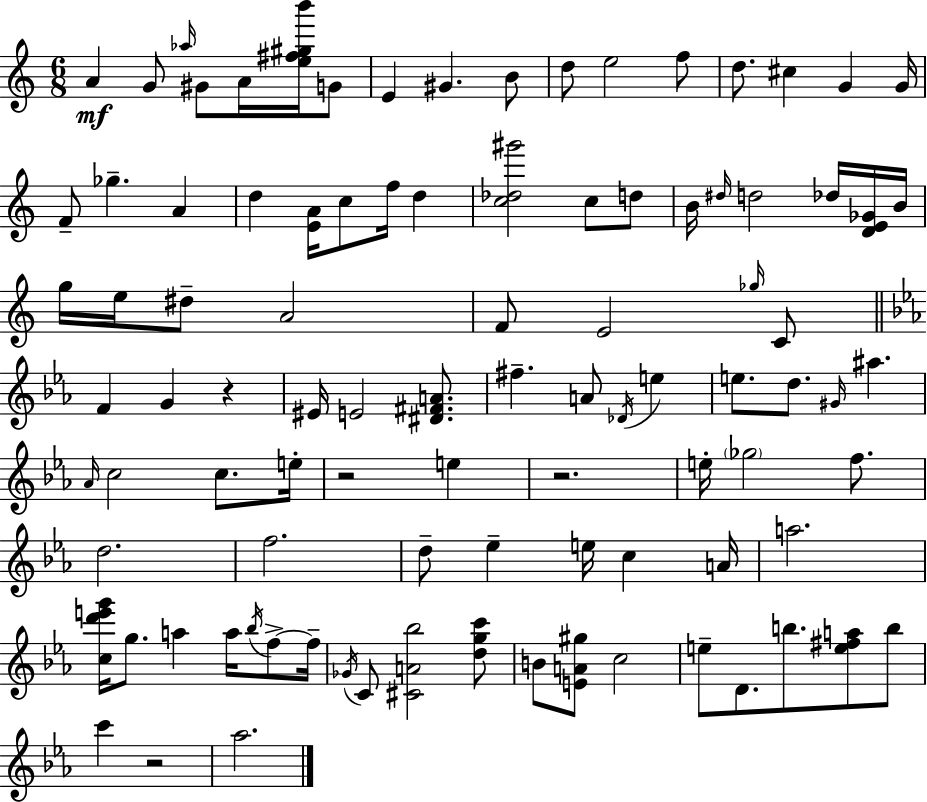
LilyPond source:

{
  \clef treble
  \numericTimeSignature
  \time 6/8
  \key c \major
  a'4\mf g'8 \grace { aes''16 } gis'8 a'16 <e'' fis'' gis'' b'''>16 g'8 | e'4 gis'4. b'8 | d''8 e''2 f''8 | d''8. cis''4 g'4 g'16 | \break f'8-- ges''4.-- a'4 | d''4 <e' a'>16 c''8 f''16 d''4 | <c'' des'' gis'''>2 c''8 d''8 | b'16 \grace { dis''16 } d''2 des''16 <d' e' ges'>16 b'16 | \break g''16 e''16 dis''8-- a'2 | f'8 e'2 \grace { ges''16 } c'8 | \bar "||" \break \key c \minor f'4 g'4 r4 | eis'16 e'2 <dis' fis' a'>8. | fis''4.-- a'8 \acciaccatura { des'16 } e''4 | e''8. d''8. \grace { gis'16 } ais''4. | \break \grace { aes'16 } c''2 c''8. e''16-. | r2 e''4 | r2. | e''16-. \parenthesize ges''2 f''8. | \break d''2. | f''2. | d''8-- ees''4-- e''16 c''4 a'16 | a''2. | \break <c'' d''' e''' g'''>16 g''8. a''4 a''16 \acciaccatura { bes''16 } f''8->~ f''16-- | \acciaccatura { ges'16 } c'8 <cis' a' bes''>2 <d'' g'' c'''>8 | b'8 <e' a' gis''>8 c''2 | e''8-- d'8. b''8. <e'' fis'' a''>8 b''8 | \break c'''4 r2 | aes''2. | \bar "|."
}